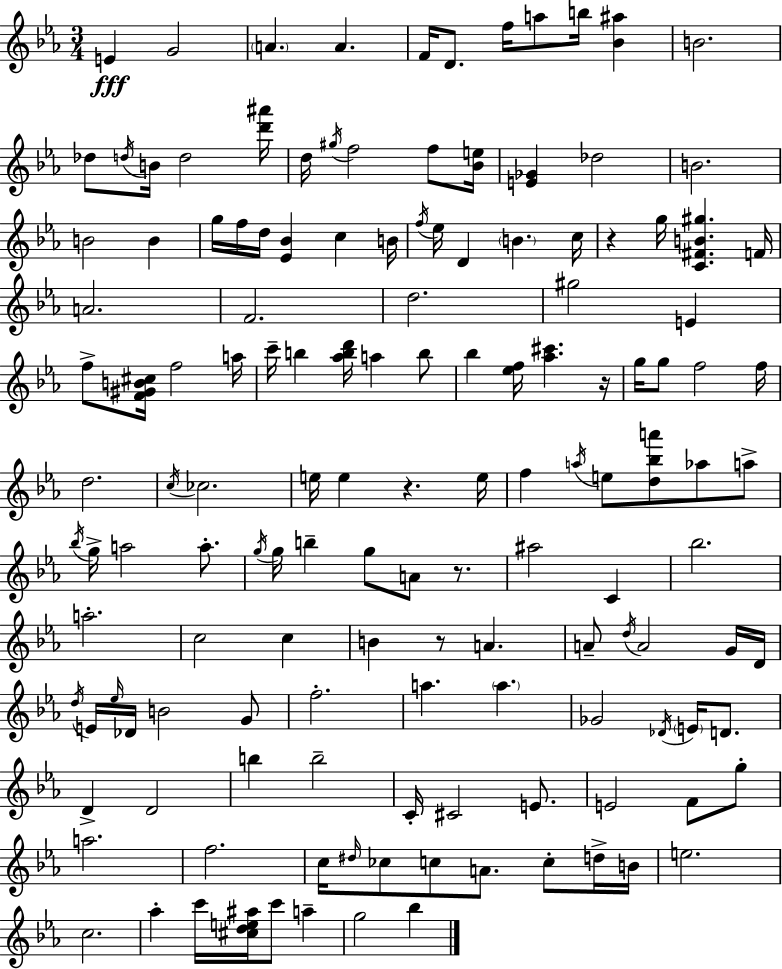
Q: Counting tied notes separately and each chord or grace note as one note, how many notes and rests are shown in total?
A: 142